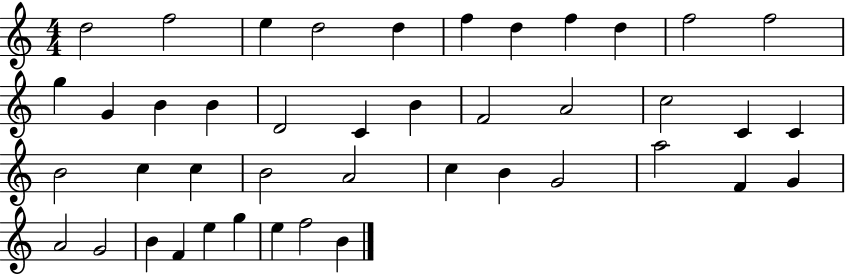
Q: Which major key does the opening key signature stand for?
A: C major